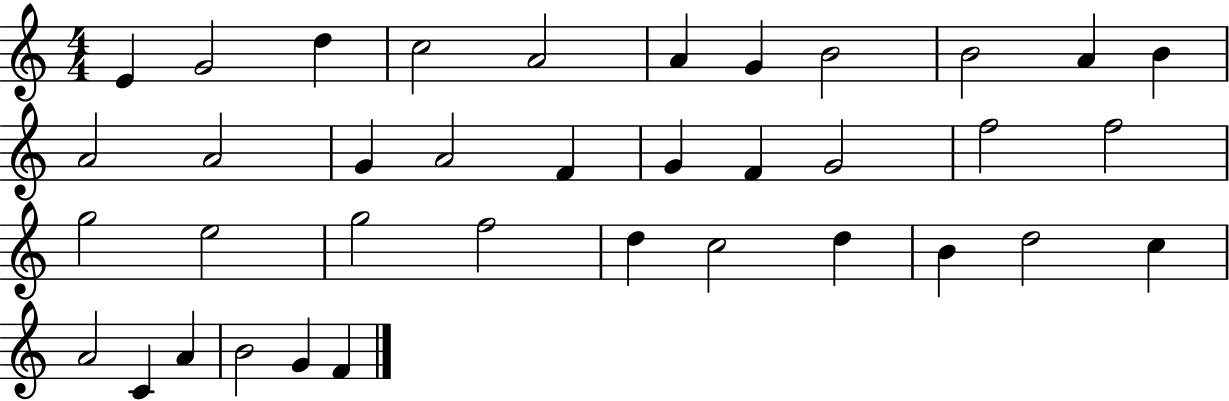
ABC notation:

X:1
T:
M:4/4
L:1/8
K:C
E2 G4 d2 | c4 A4 | A2 G2 B4 | B4 A2 B2 |
A4 A4 | G2 A4 F2 | G2 F2 G4 | f4 f4 |
g4 e4 | g4 f4 | d2 c4 d2 | B2 d4 c2 |
A4 C2 A2 | B4 G2 F2 |]